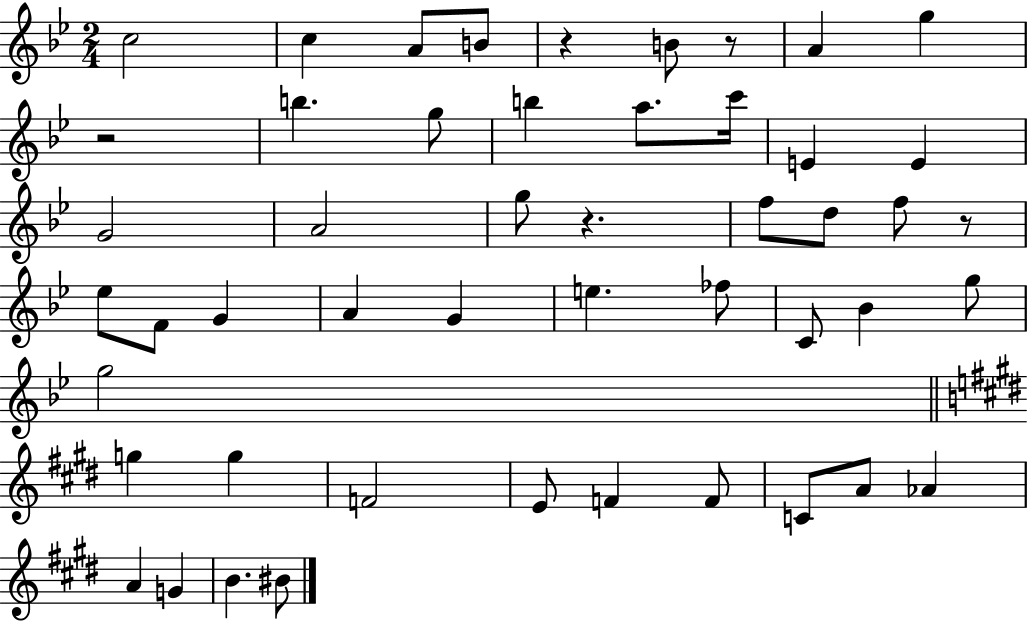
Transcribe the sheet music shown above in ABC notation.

X:1
T:
M:2/4
L:1/8
K:Bb
c4 | c2 A =B | z2 =B z | A2 g2 |
z4 | =b3 g | =b2 a3/2 c'/2 | =E2 =E2 |
G4 | A4 | g z3 | f d f z |
e F G2 | A2 G2 | =e3 _f | C B2 g |
g4 ||
K:E
=g2 =g2 | =F4 | E =F2 =F | =C A _A2 |
A2 =G2 | B3 ^B |]